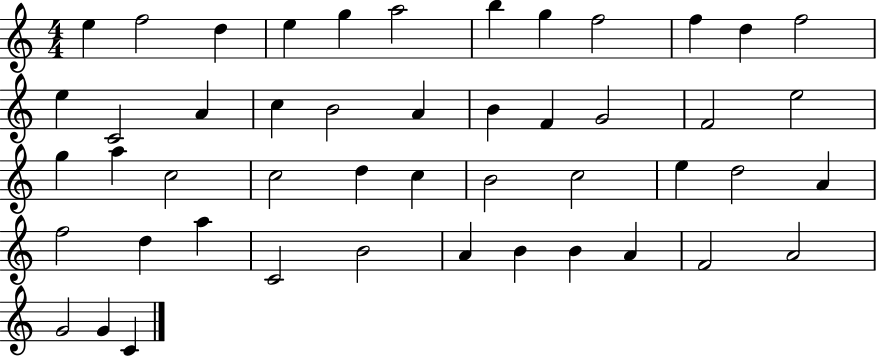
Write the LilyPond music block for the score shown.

{
  \clef treble
  \numericTimeSignature
  \time 4/4
  \key c \major
  e''4 f''2 d''4 | e''4 g''4 a''2 | b''4 g''4 f''2 | f''4 d''4 f''2 | \break e''4 c'2 a'4 | c''4 b'2 a'4 | b'4 f'4 g'2 | f'2 e''2 | \break g''4 a''4 c''2 | c''2 d''4 c''4 | b'2 c''2 | e''4 d''2 a'4 | \break f''2 d''4 a''4 | c'2 b'2 | a'4 b'4 b'4 a'4 | f'2 a'2 | \break g'2 g'4 c'4 | \bar "|."
}